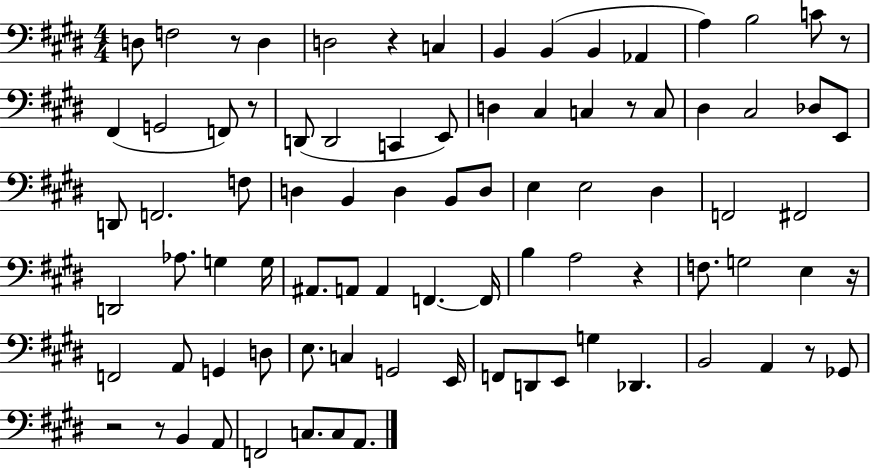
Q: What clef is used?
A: bass